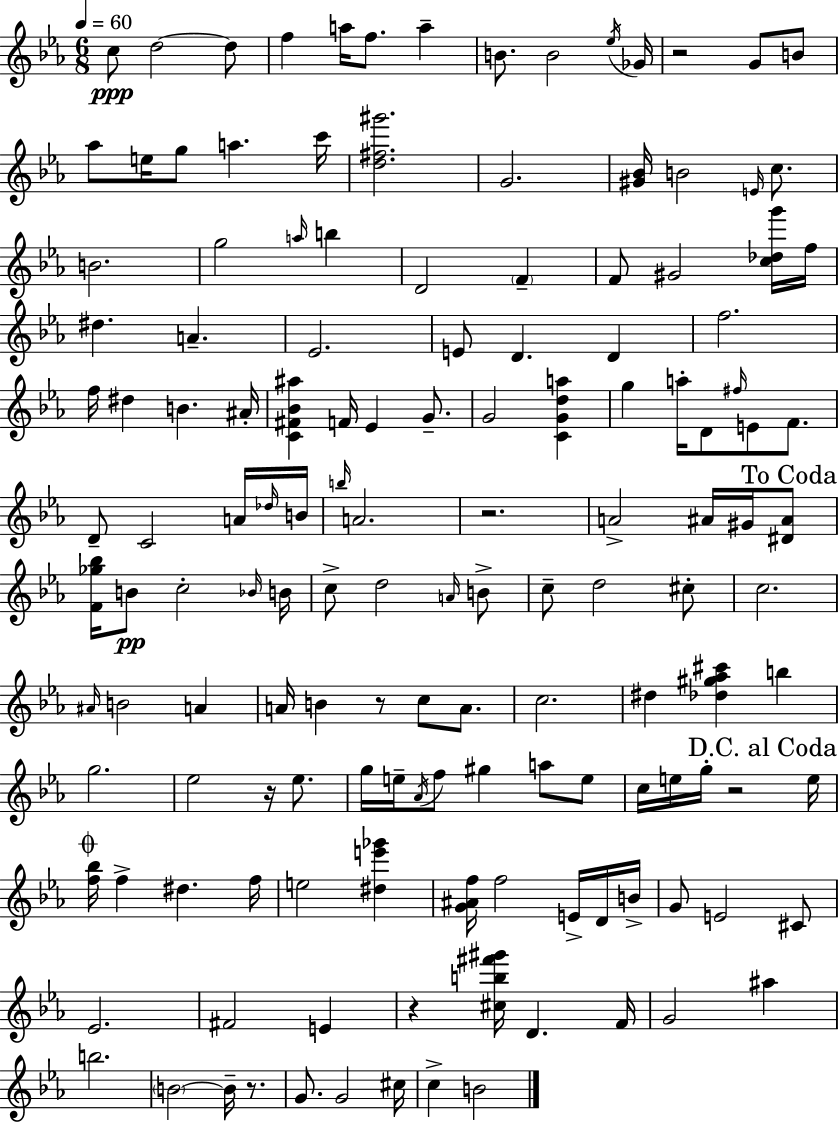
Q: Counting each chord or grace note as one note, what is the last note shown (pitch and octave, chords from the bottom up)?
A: B4